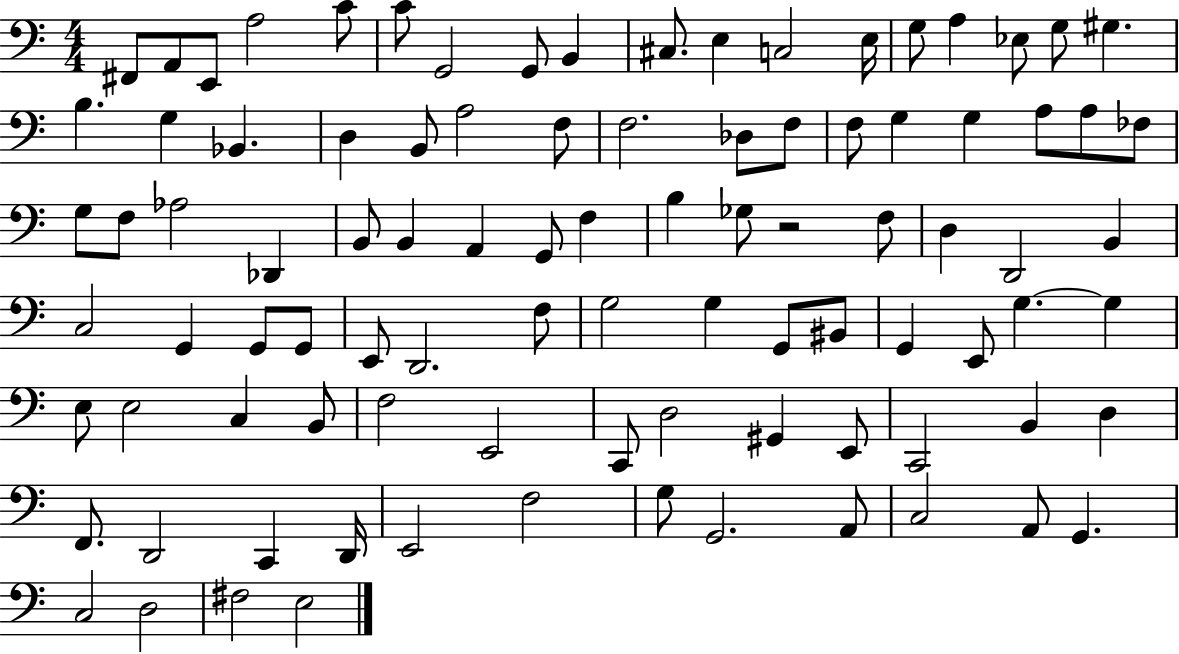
{
  \clef bass
  \numericTimeSignature
  \time 4/4
  \key c \major
  fis,8 a,8 e,8 a2 c'8 | c'8 g,2 g,8 b,4 | cis8. e4 c2 e16 | g8 a4 ees8 g8 gis4. | \break b4. g4 bes,4. | d4 b,8 a2 f8 | f2. des8 f8 | f8 g4 g4 a8 a8 fes8 | \break g8 f8 aes2 des,4 | b,8 b,4 a,4 g,8 f4 | b4 ges8 r2 f8 | d4 d,2 b,4 | \break c2 g,4 g,8 g,8 | e,8 d,2. f8 | g2 g4 g,8 bis,8 | g,4 e,8 g4.~ g4 | \break e8 e2 c4 b,8 | f2 e,2 | c,8 d2 gis,4 e,8 | c,2 b,4 d4 | \break f,8. d,2 c,4 d,16 | e,2 f2 | g8 g,2. a,8 | c2 a,8 g,4. | \break c2 d2 | fis2 e2 | \bar "|."
}